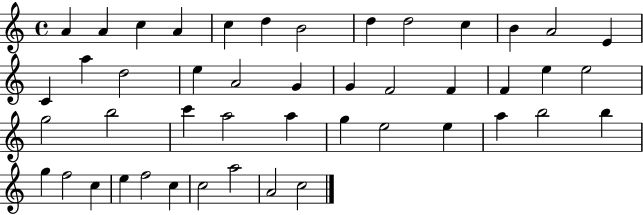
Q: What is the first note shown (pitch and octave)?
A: A4